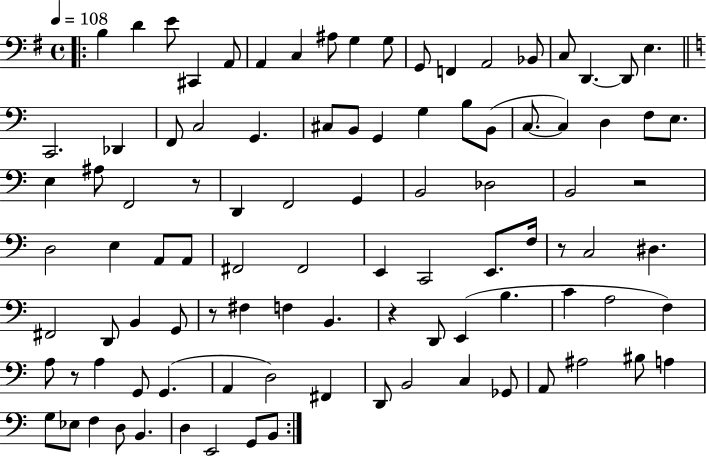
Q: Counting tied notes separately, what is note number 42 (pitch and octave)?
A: Db3